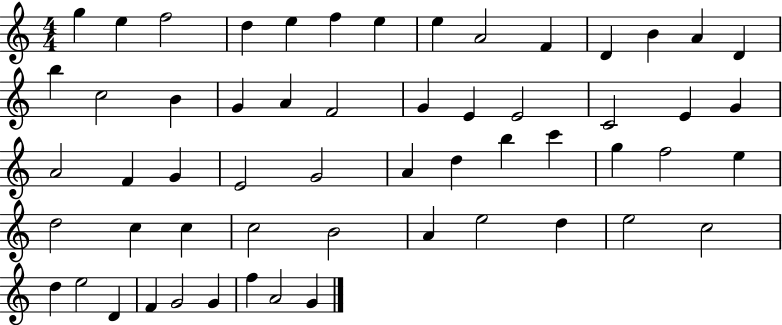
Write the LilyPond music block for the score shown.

{
  \clef treble
  \numericTimeSignature
  \time 4/4
  \key c \major
  g''4 e''4 f''2 | d''4 e''4 f''4 e''4 | e''4 a'2 f'4 | d'4 b'4 a'4 d'4 | \break b''4 c''2 b'4 | g'4 a'4 f'2 | g'4 e'4 e'2 | c'2 e'4 g'4 | \break a'2 f'4 g'4 | e'2 g'2 | a'4 d''4 b''4 c'''4 | g''4 f''2 e''4 | \break d''2 c''4 c''4 | c''2 b'2 | a'4 e''2 d''4 | e''2 c''2 | \break d''4 e''2 d'4 | f'4 g'2 g'4 | f''4 a'2 g'4 | \bar "|."
}